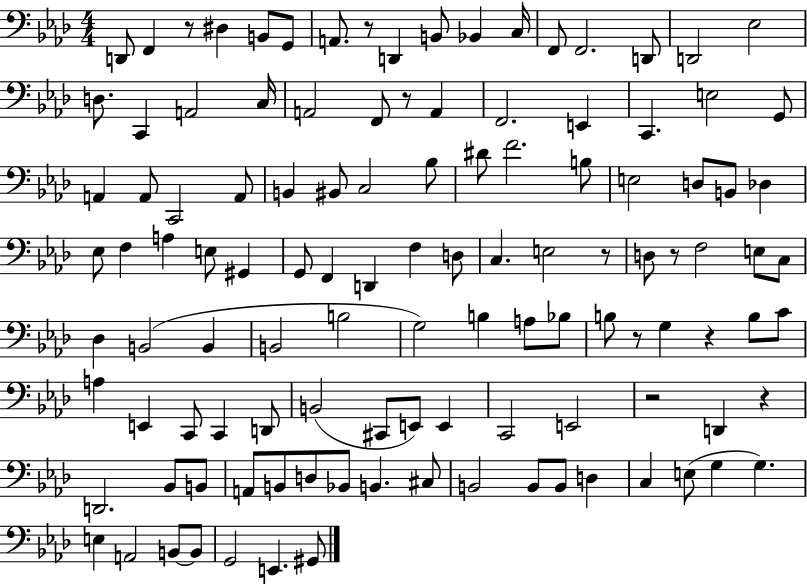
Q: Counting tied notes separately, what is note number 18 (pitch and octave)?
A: A2